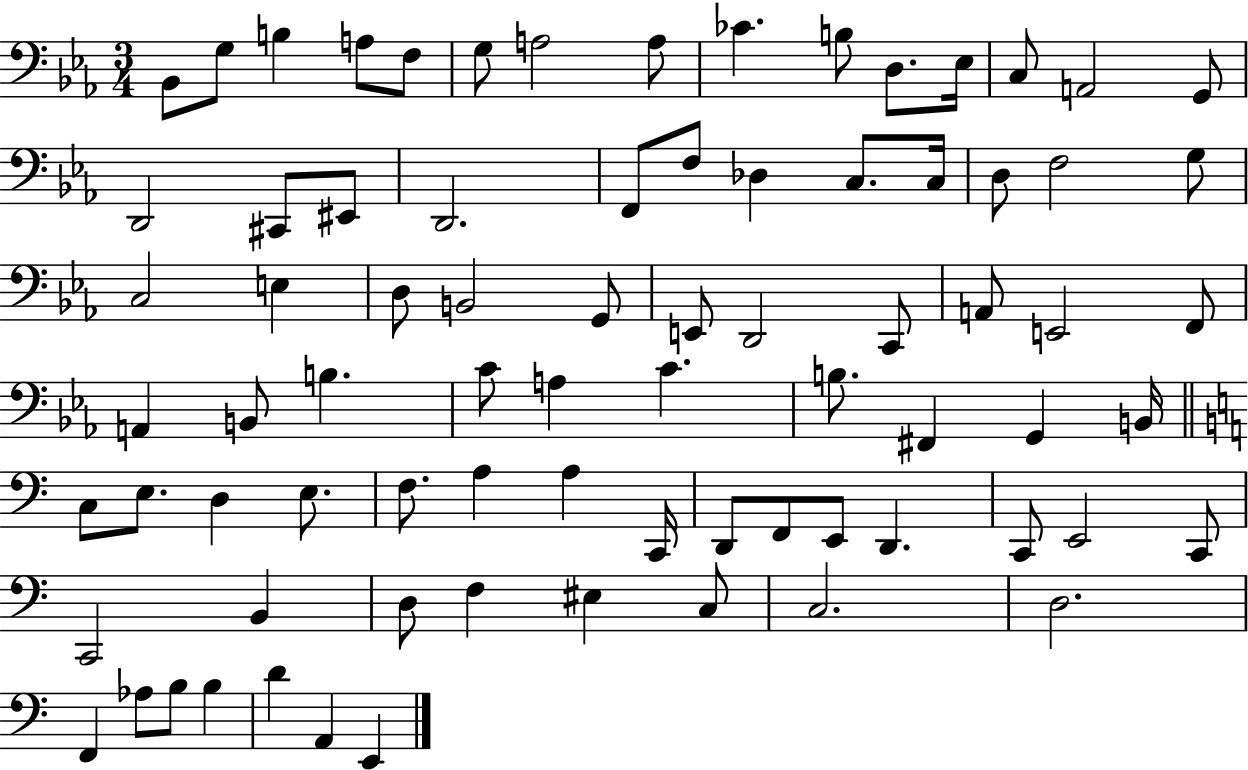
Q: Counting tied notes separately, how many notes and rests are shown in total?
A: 78